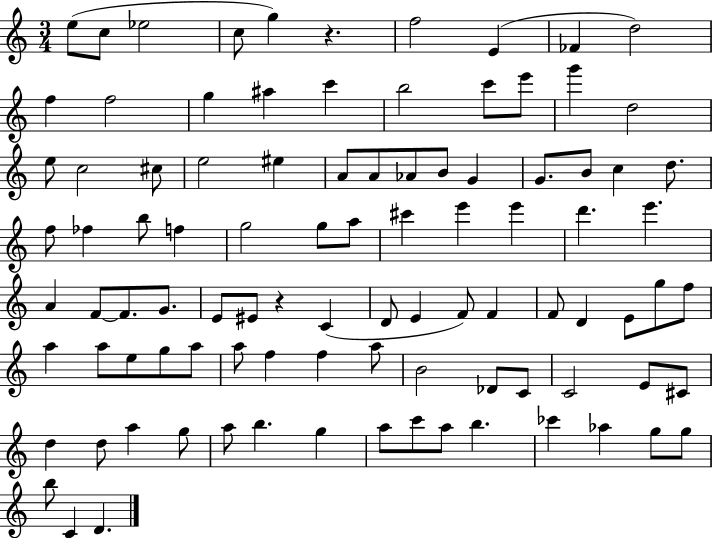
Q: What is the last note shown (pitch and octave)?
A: D4